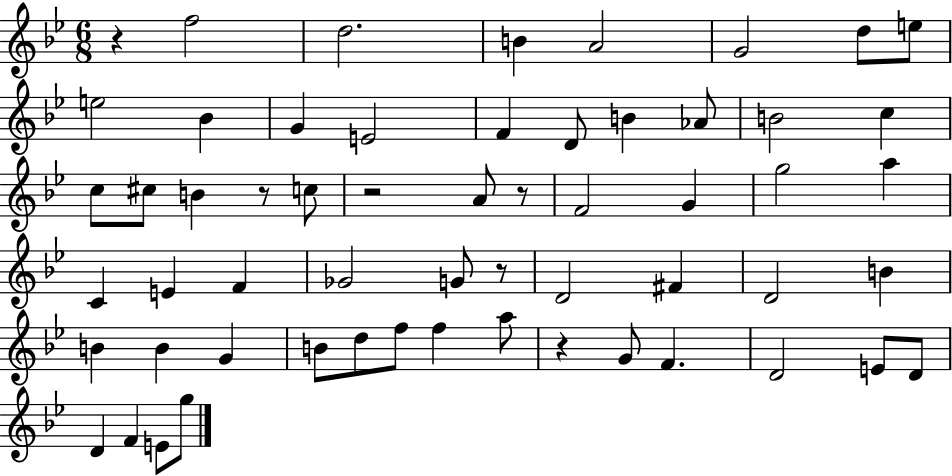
X:1
T:
M:6/8
L:1/8
K:Bb
z2 f4 | d6 | =B2 A4 | G4 d =e |
=e4 B2 | G2 =E4 | F2 D =B2 _A | =B4 c2 |
c ^c =B2 z =c | z4 A z | F4 G2 | g4 a2 |
C2 =E2 F2 | _G4 =G z | D4 ^F2 | D4 =B2 |
=B2 =B2 G2 | =B d f f2 a | z2 G F3 | D4 =E D |
D2 F2 =E g |]